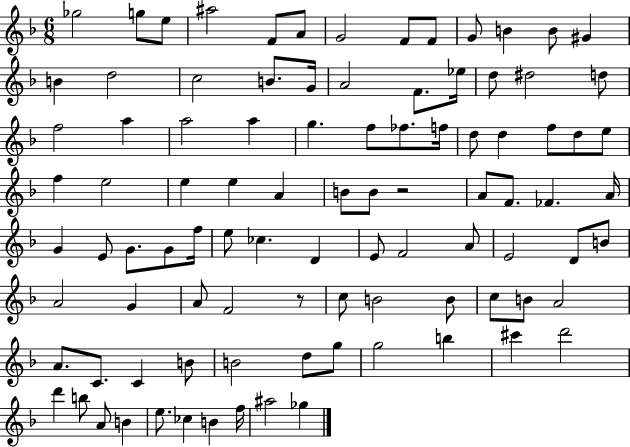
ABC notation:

X:1
T:
M:6/8
L:1/8
K:F
_g4 =g e | ^a4 F =A | G4 F F | G =B2 =B ^G2 |
=B2 d4 | c4 =B3/2 G/2 | A4 F3/2 _e/2 | d ^d4 =d |
f4 a2 | a4 a2 | g3 f _f3/2 =f/2 | d d2 f d e |
f2 e4 | e2 e2 A2 | =B =B z4 | A F3/2 _F3 A/2 |
G2 E G3/2 G f/2 | e _c3 D2 | E F4 A | E4 D =B |
A4 G2 | A F4 z | c =B4 =B | c =B A4 |
A3/2 C3/2 C2 =B | =B4 d g | g4 =b2 | ^c'2 d'4 |
d'2 =b A =B2 | e3/2 _c2 =B2 f/2 | ^a4 _g2 |]